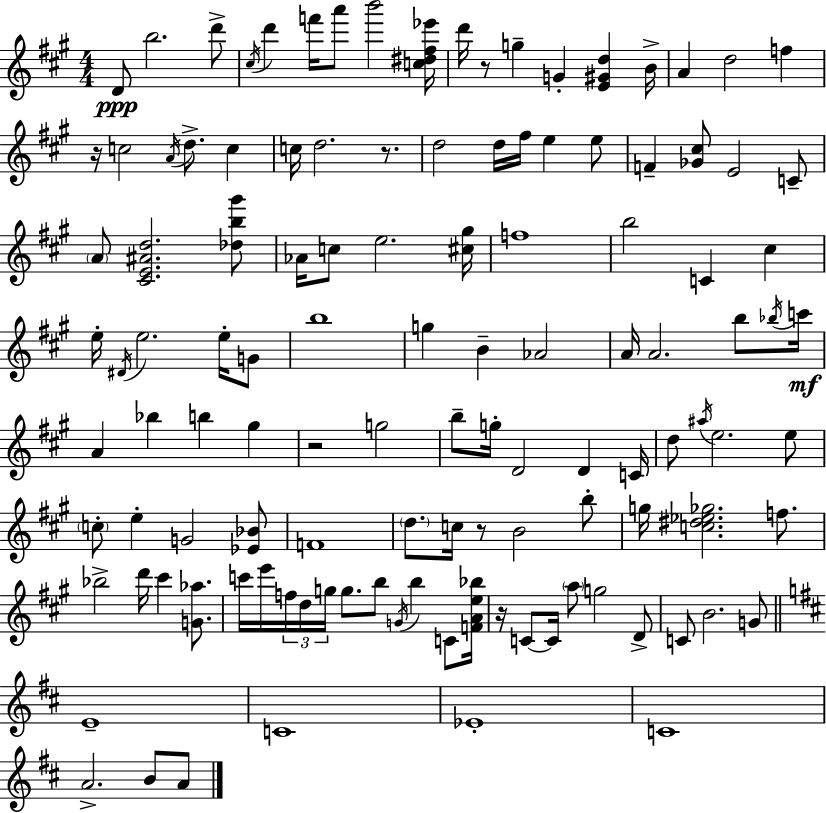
X:1
T:
M:4/4
L:1/8
K:A
!ppp!D b6 !accent!d' | {/c/2} d'2 =f'/2 a' b'4 [=c^d^f_e']/2 | d'/2 z !tenuto!=g2 .=G2 [E^Gd]2 !accent!B/2 | A2 d4 =f2 |
z/2 =c4 {/A/2} !accent!d3/2 =c2 | =c/2 d6 z3/2 | d4 d/2 f/2 e2 e | !tenuto!=F2 [_Gc] E4 !tenuto!=C |
A [CE^Ad]6 [_dbg'] | _A/2 =c e6 [^cg]/2 | =f8 | b4 =C2 ^c2 |
.e/2 {/^D/2} e6 .e/2 =G | b8 | =g2 !tenuto!B2 _A4 | A/2 A6 b {/_b/2} !mf!=c'/2 |
A2 _b2 =b2 g2 | z4 =g4 | !tenuto!b .=g/2 D4 D2 =C/2 | d {/^a/2} e6 e |
.=c .e2 =G4 [_E_B] | =F8 | d3/2 =c/2 z B4 .b | =g/2 [=c^d_e_g]6 =f3/2 |
!accent!_b4 d'/2 c'2 [=G_a]3/2 | =c'/2 e'/2 (3=f/2 d/2 =g/2 =g3/2 b {/=G/2} b2 =C [=FAe_b]/2 | z/2 =C- =C/2 a =g4 !accent!D | =C B6 =G ||
K:D
!tenuto!E8 | =C8 | ._E8 | =C8 |
!accent!A6 B A |]